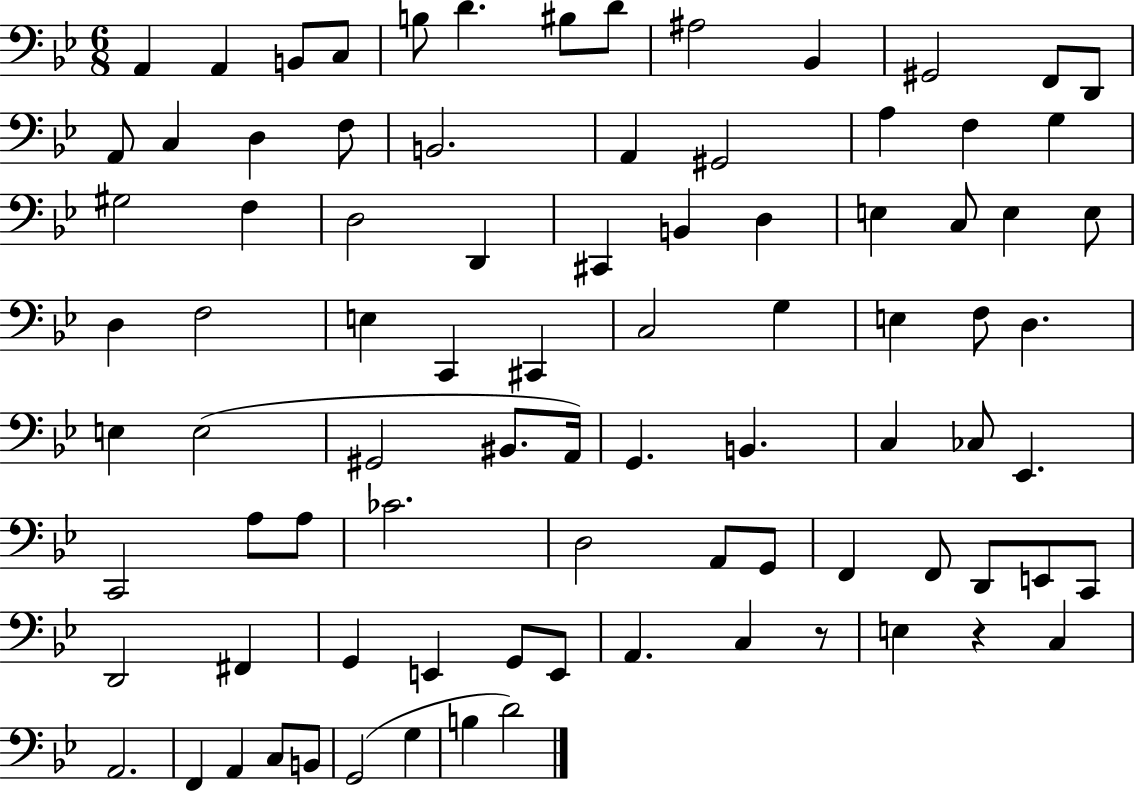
X:1
T:
M:6/8
L:1/8
K:Bb clef=bass
A,,2 A,,2 =B,, C, | =B, D3 ^B, D | ^A,4 B,,2 | ^G,,4 F,, D,, |
A,, C,2 D,2 F, | =B,,6 | A,,2 ^G,,4 | A,2 F,2 G,2 |
^G,4 F,2 | D,4 D,,2 | ^C,,2 =B,,2 D,2 | =E,2 C, =E,2 =E, |
D,2 F,4 | =E,2 C,,2 ^C,,2 | C,4 G,2 | =E,2 F, D,3 |
=E,2 (=E,4 | ^G,,4 ^B,,3/2 A,,/2) | G,,3 =B,,3 | C,2 _C, E,,3 |
C,,4 A, A, | _C6 | D,4 A,, G,, | F,,2 F,, D,, =E,, C,, |
D,,4 ^F,,2 | G,,2 =E,,2 G,, =E,, | A,,3 C,2 z | =E,2 z2 C,2 |
A,,6 | F,,2 A,,2 C, =B,, | (G,,4 G,2 | =B,2 D4) |]